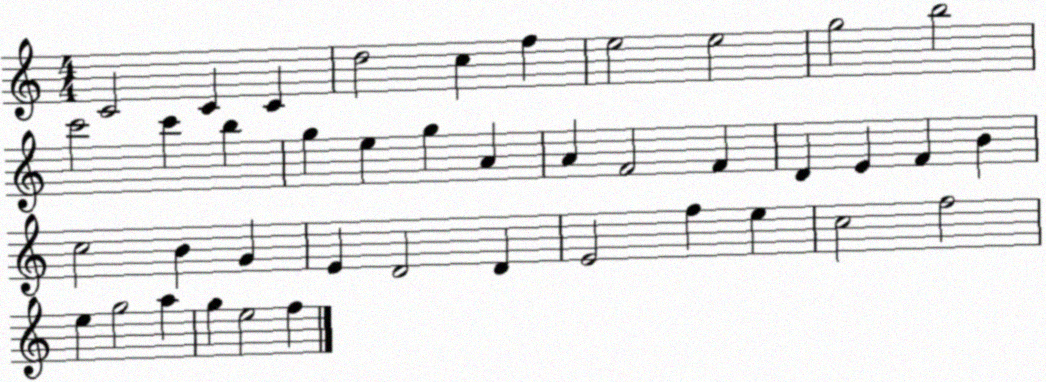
X:1
T:
M:4/4
L:1/8
K:C
C4 C2 C2 | d4 c2 f2 | e4 e4 | g4 b4 |
c'4 c'2 b2 | g2 e2 g2 A2 | A2 F4 F2 | D2 E2 F2 B2 |
c4 B2 G2 | E2 D4 D2 | E4 f2 e2 | c4 f4 |
e2 g4 a2 | g2 e4 f2 |]